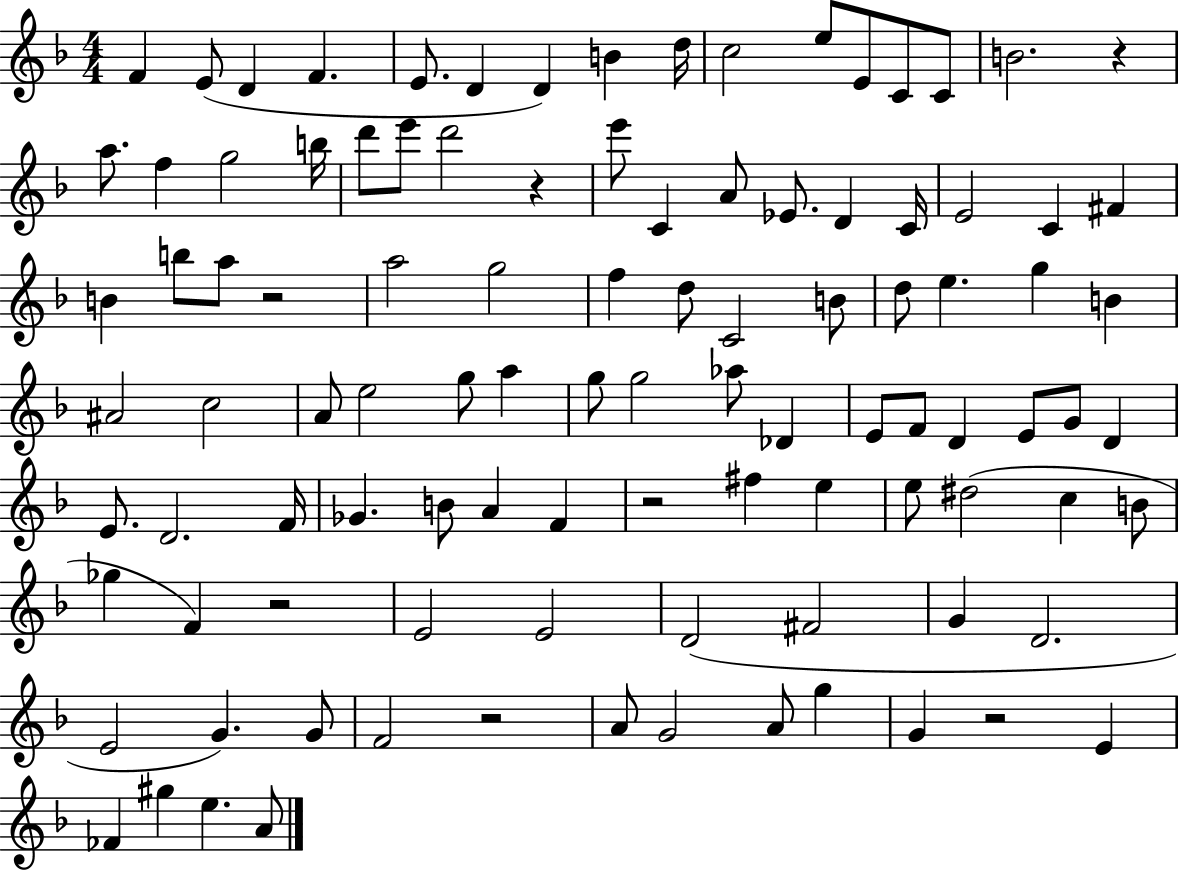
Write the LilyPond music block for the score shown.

{
  \clef treble
  \numericTimeSignature
  \time 4/4
  \key f \major
  f'4 e'8( d'4 f'4. | e'8. d'4 d'4) b'4 d''16 | c''2 e''8 e'8 c'8 c'8 | b'2. r4 | \break a''8. f''4 g''2 b''16 | d'''8 e'''8 d'''2 r4 | e'''8 c'4 a'8 ees'8. d'4 c'16 | e'2 c'4 fis'4 | \break b'4 b''8 a''8 r2 | a''2 g''2 | f''4 d''8 c'2 b'8 | d''8 e''4. g''4 b'4 | \break ais'2 c''2 | a'8 e''2 g''8 a''4 | g''8 g''2 aes''8 des'4 | e'8 f'8 d'4 e'8 g'8 d'4 | \break e'8. d'2. f'16 | ges'4. b'8 a'4 f'4 | r2 fis''4 e''4 | e''8 dis''2( c''4 b'8 | \break ges''4 f'4) r2 | e'2 e'2 | d'2( fis'2 | g'4 d'2. | \break e'2 g'4.) g'8 | f'2 r2 | a'8 g'2 a'8 g''4 | g'4 r2 e'4 | \break fes'4 gis''4 e''4. a'8 | \bar "|."
}